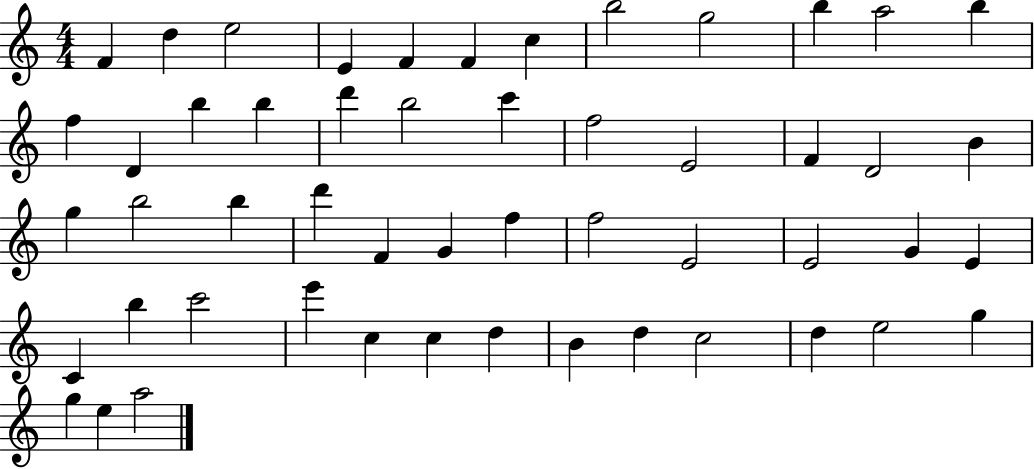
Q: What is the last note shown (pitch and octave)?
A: A5